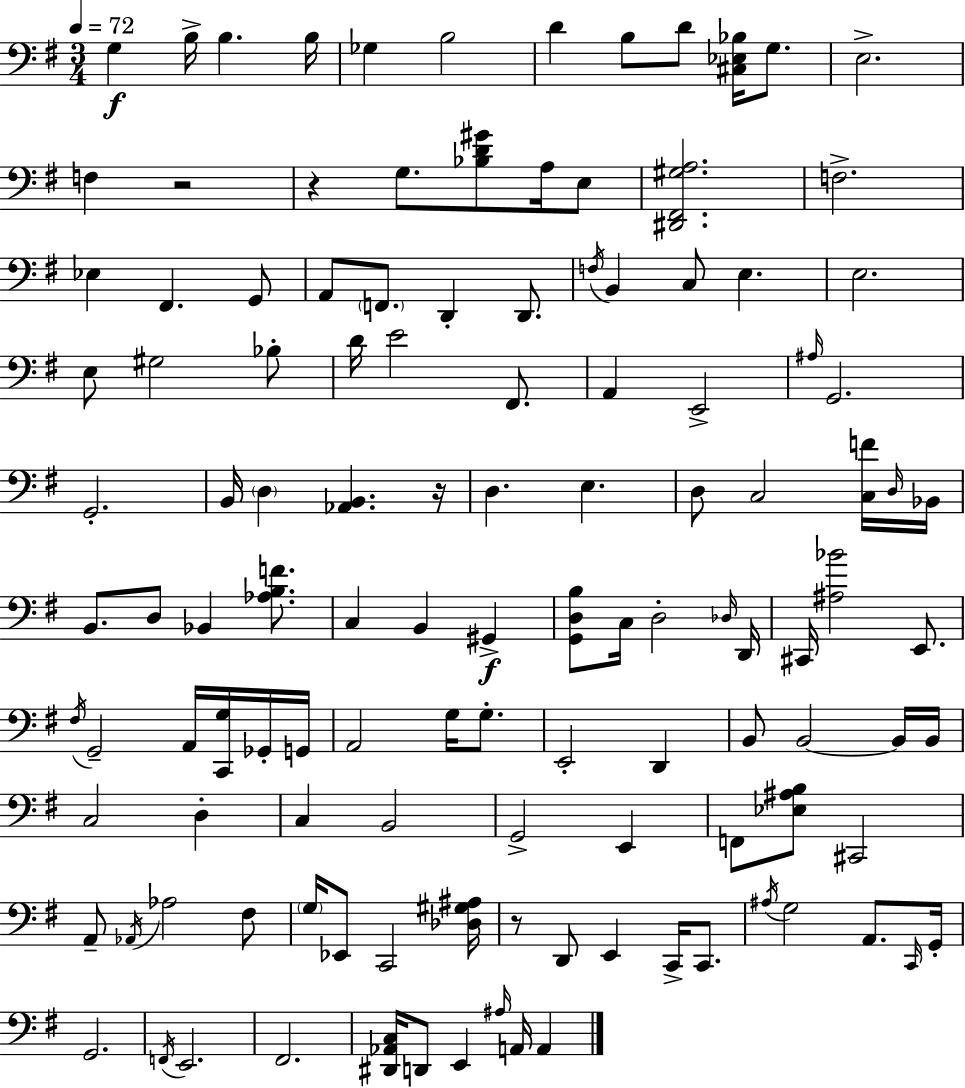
X:1
T:
M:3/4
L:1/8
Q:1/4=72
K:Em clef=bass
!f!G,2 !accent!B,/2 B,3 B,/2 | _G,2 B,4 | D2 B, D [^C,_E,_B,]/2 G,3/2 | !accent!E,6 |
=F,2 z4 | z2 G,3/2 [_B,D^G] A,/2 E, | [^D,,F,,^G,A,]6 | !accent!=F,6 |
_E,2 F,,3 G,, | A,, =F,,3/2 .D,,2 D,,3/2 | {/=F,/2} B,,2 C, E,3 | E,6 |
E, ^G,4 ._B, | D/2 E4 F,,3/2 | A,,2 !accent!E,,4 | {^A,/2} G,,6 |
.G,,6 | B,,/2 D,2 [_A,,B,,]3 z/2 | D,3 E,3 | D, C,4 [C,=F]/2 {D,/2} _B,,/2 |
B,,3/2 D, _B,,2 [_A,=B,=F]3/2 | C,2 B,,2 !f!!accent!^G,,2 | [G,,D,B,] C,/2 .D,4 {_D,/2} =D,,/2 | ^C,,/2 [^A,_B]4 E,,3/2 |
{/F,/2} !tenuto!G,,4 A,,/2 [C,,G,]/2 ._G,,/2 =G,,/2 | A,,4 G,/2 .G,3/2 | .E,,4 D,,2 | B,, B,,4- B,,/2 B,,/2 |
C,4 .D,2 | C,2 B,,4 | !accent!G,,4 E,,2 | =F,, [_E,^A,B,] ^C,,4 |
!tenuto!A,, {/_A,,/2} _A,4 F, | G,/2 _E,, C,,4 [_D,^G,^A,]/2 | z D,, E,,2 !accent!C,,/2 C,,3/2 | {/^A,/2} G,4 =A,,3/2 {C,,/2} .G,,/2 |
G,,6 | {/=F,,/2} E,,6 | F,,6 | [^D,,_A,,C,]/2 =D,, E,,2 {^A,/2} =A,,/2 =A,,2 |]